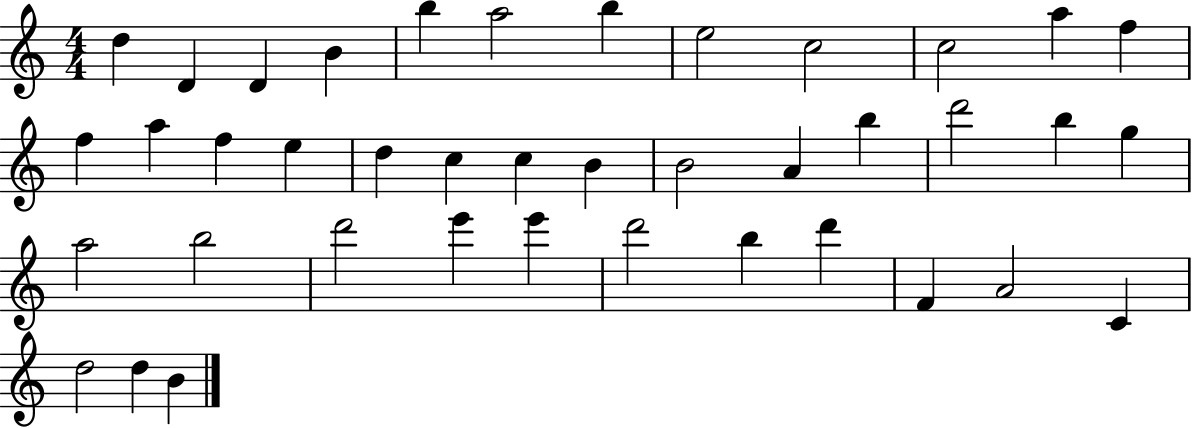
D5/q D4/q D4/q B4/q B5/q A5/h B5/q E5/h C5/h C5/h A5/q F5/q F5/q A5/q F5/q E5/q D5/q C5/q C5/q B4/q B4/h A4/q B5/q D6/h B5/q G5/q A5/h B5/h D6/h E6/q E6/q D6/h B5/q D6/q F4/q A4/h C4/q D5/h D5/q B4/q